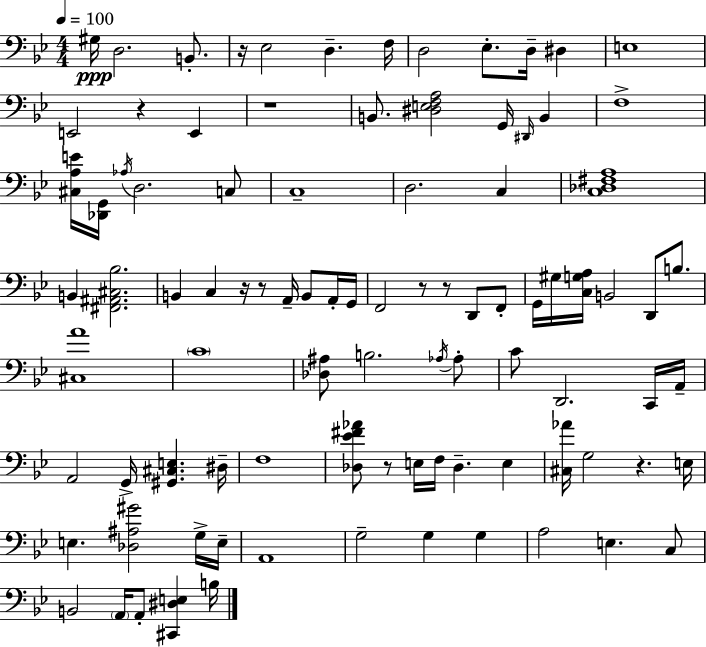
{
  \clef bass
  \numericTimeSignature
  \time 4/4
  \key g \minor
  \tempo 4 = 100
  gis16\ppp d2. b,8.-. | r16 ees2 d4.-- f16 | d2 ees8.-. d16-- dis4 | e1 | \break e,2 r4 e,4 | r1 | b,8. <dis e f a>2 g,16 \grace { dis,16 } b,4 | f1-> | \break <cis a e'>16 <des, g,>16 \acciaccatura { aes16 } d2. c8 | c1-- | d2. c4 | <c des fis a>1 | \break b,4 <fis, ais, cis bes>2. | b,4 c4 r16 r8 a,16-- b,8 a,16-. g,16 | f,2 r8 r8 d,8 f,8-. | g,16 gis16 <c g a>16 b,2 d,8 b8. | \break <cis a'>1 | \parenthesize c'1 | <des ais>8 b2. \acciaccatura { aes16 } aes8-. | c'8 d,2. c,16 a,16-- | \break a,2 g,16-> <gis, cis e>4. dis16-- | f1 | <des ees' fis' aes'>8 r8 e16 f16 des4.-- e4 | <cis aes'>16 g2 r4. e16 | \break e4. <des ais gis'>2 g16-> e16-- | a,1 | g2-- g4 g4 | a2 e4. c8 | \break b,2 \parenthesize a,16 a,8-. <cis, dis e>4 b16 | \bar "|."
}